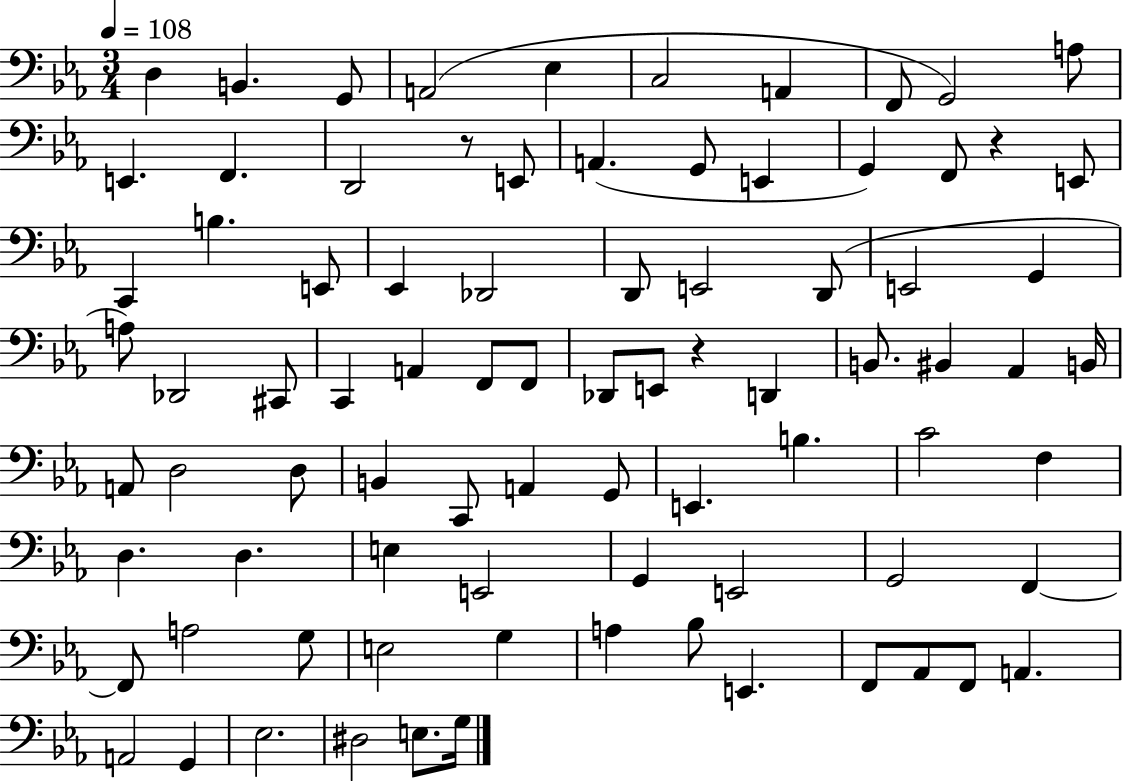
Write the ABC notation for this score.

X:1
T:
M:3/4
L:1/8
Q:1/4=108
K:Eb clef=bass
D,2 =B,,3 G,, | (=A,,4 E,2 | C,4 =A,,2 | F,, G,,4) =A, |
=E,,3 F,,3 | D,,4 z =E,, | (=A,,3 G,, =E,,2 | G,,2) F,, z2 =E,, |
C,,2 =B,3 =E,, | E,,2 _D,,4 | D,, =E,,4 (D,, | =E,,4 G,,2 |
=A,) _D,,4 ^C,, | C,,2 =A,,2 F,, F,, | _D,, =E,, z2 =D,,2 | =B,,3/2 ^B,,2 A,,2 =B,,/2 |
=A,, D,4 D, | =B,,2 C,, =A,,2 G,, | =E,,3 =B,3 | C4 F,2 |
D,3 D,3 | =E,2 =E,,4 | G,,2 =E,,4 | G,,4 F,,2- |
F,, =A,4 G, | =E,4 G,2 | =A,2 B, =E,,3 | F,, A,, F,, =A,,3 |
=A,,4 G,,2 | E,6 | ^D,4 =E,3/2 G,/2 |]